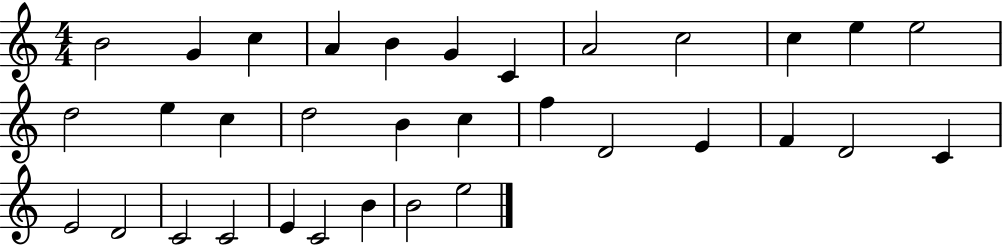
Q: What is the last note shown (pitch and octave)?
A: E5